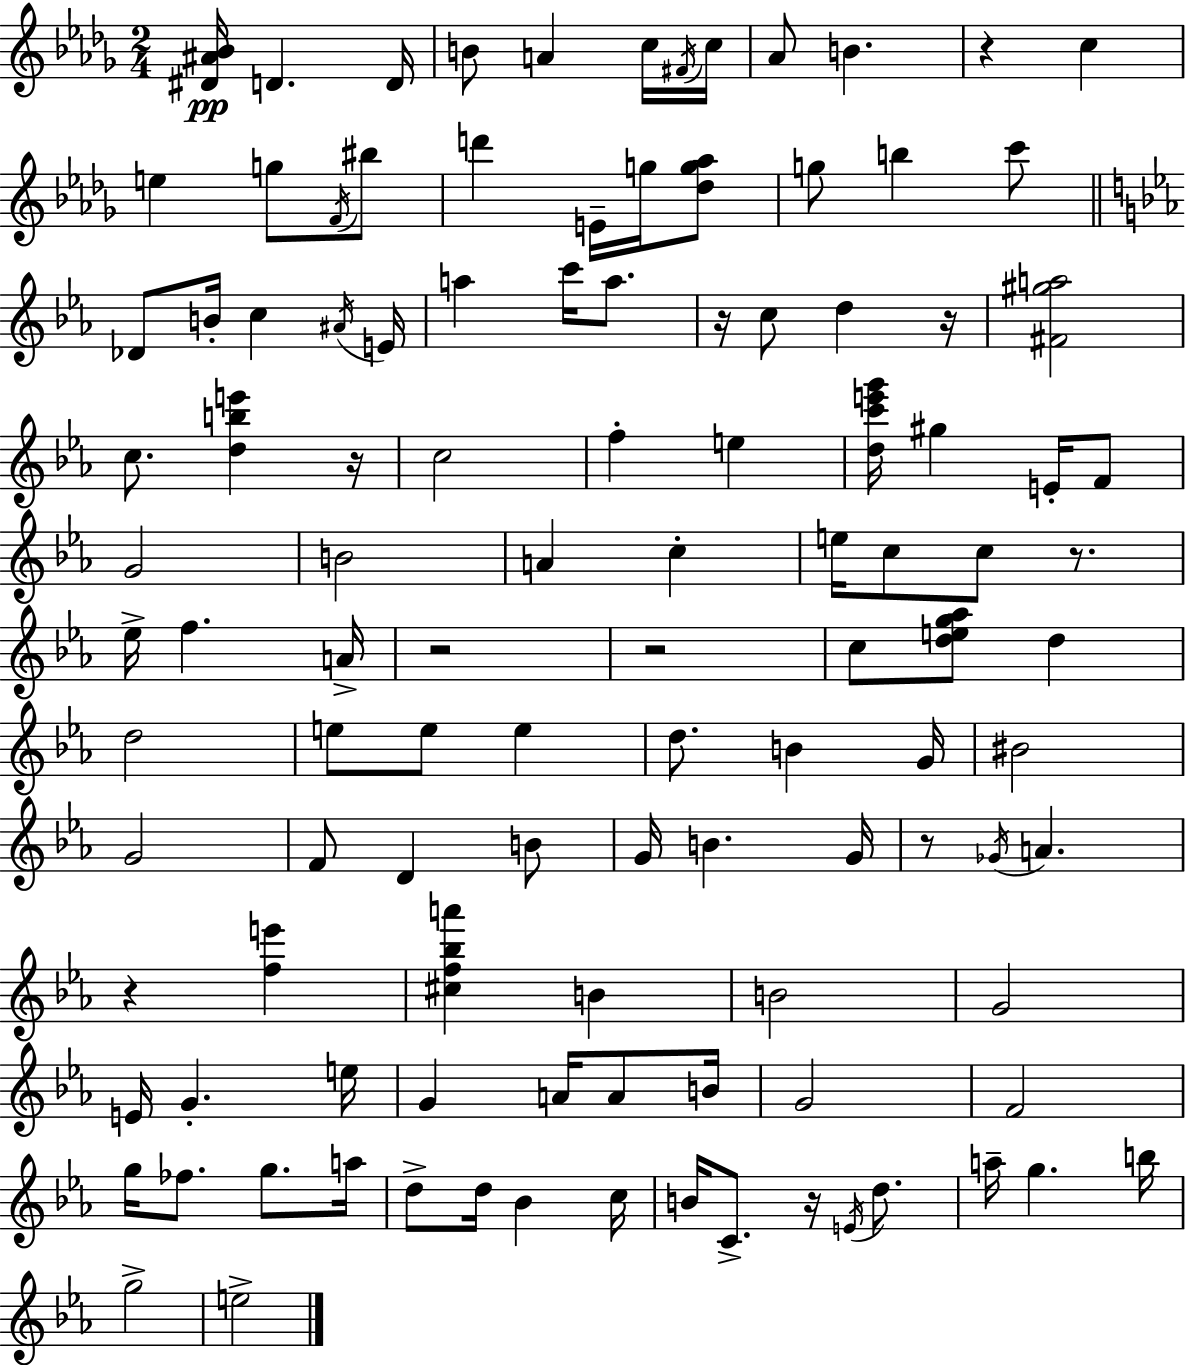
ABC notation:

X:1
T:
M:2/4
L:1/8
K:Bbm
!pp![^D^AB]/2 =D3 =D/2 | =B =A2 c/2 {/^F/2} c/2 | A =B3 | z2 c2 |
=e2 =g {/F/2} ^b | =d'2 !tenuto!=E/2 =g/2 [_d=ga] | =g =b2 c' ||
K:Cm
_D .=B/2 c2 {/^A/2} =E/2 | =a2 c'/2 =a3/2 | z/2 c d2 z/2 | [^F^g=a]4 |
c3/2 [d=b=e']2 z/2 | c4 | .f2 =e2 | [dc'=e'g']/2 ^g2 .=E/2 F |
G4 | =B4 | =A2 .c2 | =e/2 c c z3/2 |
!accent!e/2 f3 !accent!=A/2 | z4 | z4 | c [d=ega] d2 |
d4 | =e =e =e2 | d3/2 =B2 G/2 | ^B4 |
G4 | F D2 =B | G/2 =B3 G/2 | z {/_G/2} =A3 |
z2 [f=e']2 | [^cfb=a']2 =B2 | =B4 | G4 |
=E/2 .G3 =e/2 | G2 =A/2 =A =B/2 | G4 | F4 |
g/2 _f3/2 g3/2 =a/2 | !accent!d d/2 B2 c/2 | =B/2 !accent!C3/2 z/2 {/=E/2} d3/2 | !tenuto!=a/2 g3 =b/2 |
!accent!g4 | !accent!=e4 |]